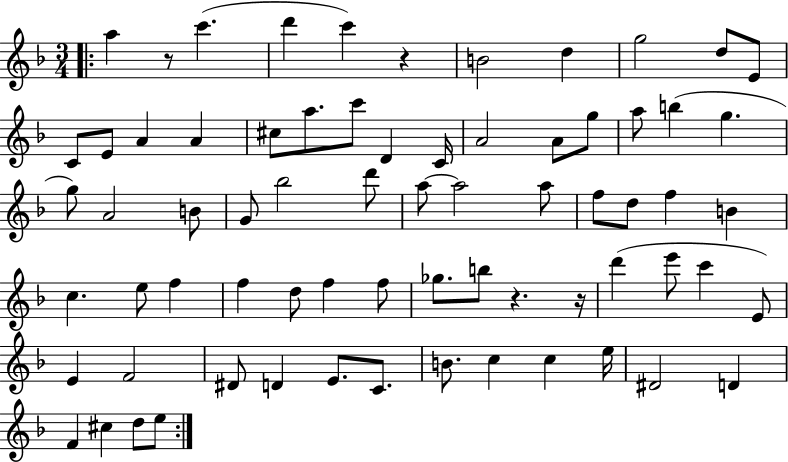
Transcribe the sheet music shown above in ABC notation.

X:1
T:
M:3/4
L:1/8
K:F
|: a2 z (c'3 | d'2 c'2) z2 | =B4 d2 | g4 d E |
C E A2 A2 | ^c a3/2 =c' D2 =C/2 | A4 A g | a (=b2 g3 |
g) A4 =B | G b4 d' | a- a4 a | f d f2 =B2 |
c3 e f2 | f2 d f2 f | _g3/2 =b z3 z/2 | (d'2 e' c'2 E) |
E2 F4 | ^D =D2 E3/2 C3/2 | =B3/2 c2 c2 e/2 | ^D4 =D2 |
F2 ^c2 d e :|